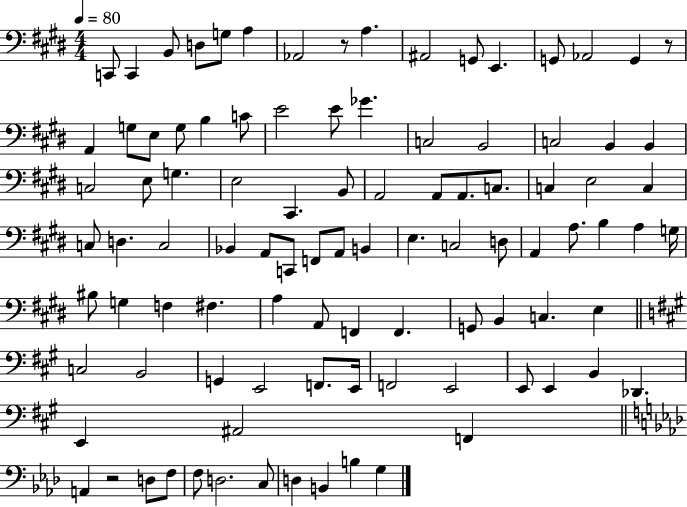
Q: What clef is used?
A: bass